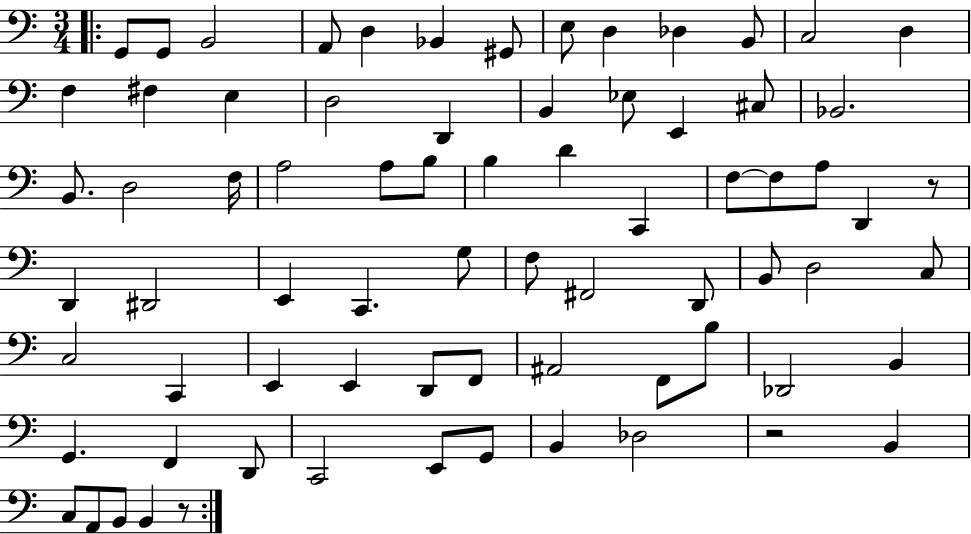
G2/e G2/e B2/h A2/e D3/q Bb2/q G#2/e E3/e D3/q Db3/q B2/e C3/h D3/q F3/q F#3/q E3/q D3/h D2/q B2/q Eb3/e E2/q C#3/e Bb2/h. B2/e. D3/h F3/s A3/h A3/e B3/e B3/q D4/q C2/q F3/e F3/e A3/e D2/q R/e D2/q D#2/h E2/q C2/q. G3/e F3/e F#2/h D2/e B2/e D3/h C3/e C3/h C2/q E2/q E2/q D2/e F2/e A#2/h F2/e B3/e Db2/h B2/q G2/q. F2/q D2/e C2/h E2/e G2/e B2/q Db3/h R/h B2/q C3/e A2/e B2/e B2/q R/e